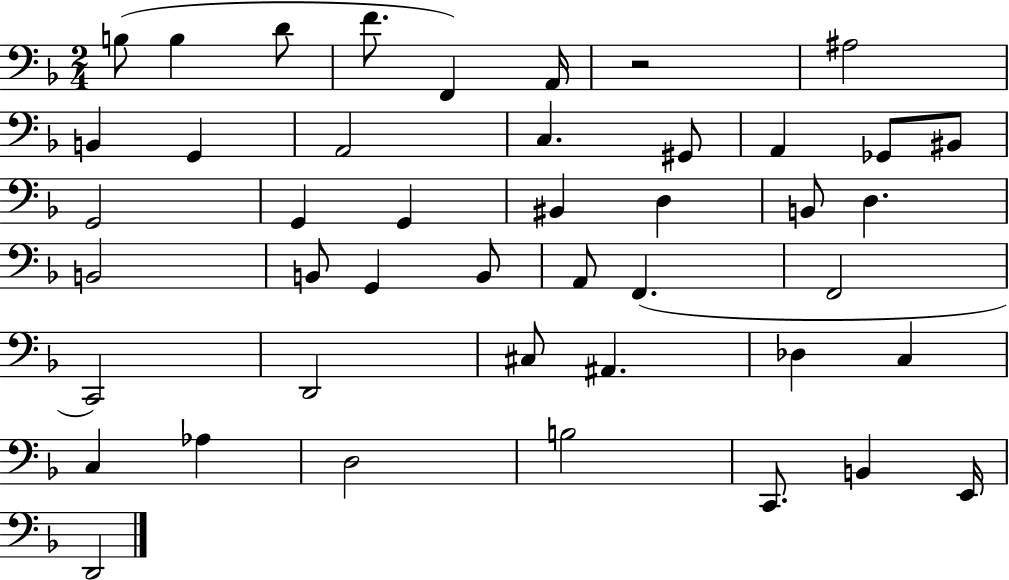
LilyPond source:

{
  \clef bass
  \numericTimeSignature
  \time 2/4
  \key f \major
  b8( b4 d'8 | f'8. f,4) a,16 | r2 | ais2 | \break b,4 g,4 | a,2 | c4. gis,8 | a,4 ges,8 bis,8 | \break g,2 | g,4 g,4 | bis,4 d4 | b,8 d4. | \break b,2 | b,8 g,4 b,8 | a,8 f,4.( | f,2 | \break c,2) | d,2 | cis8 ais,4. | des4 c4 | \break c4 aes4 | d2 | b2 | c,8. b,4 e,16 | \break d,2 | \bar "|."
}